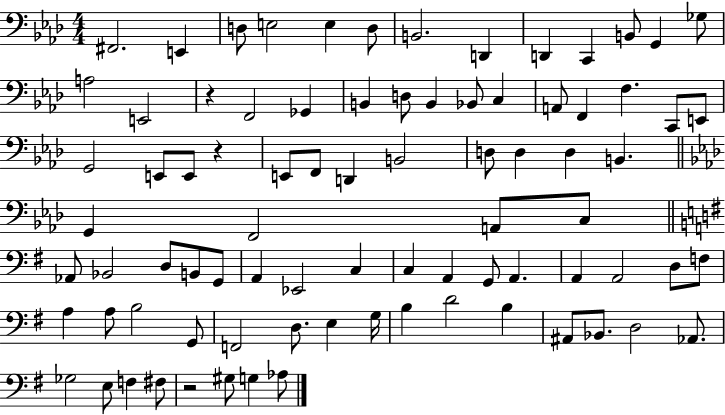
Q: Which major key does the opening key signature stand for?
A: Ab major